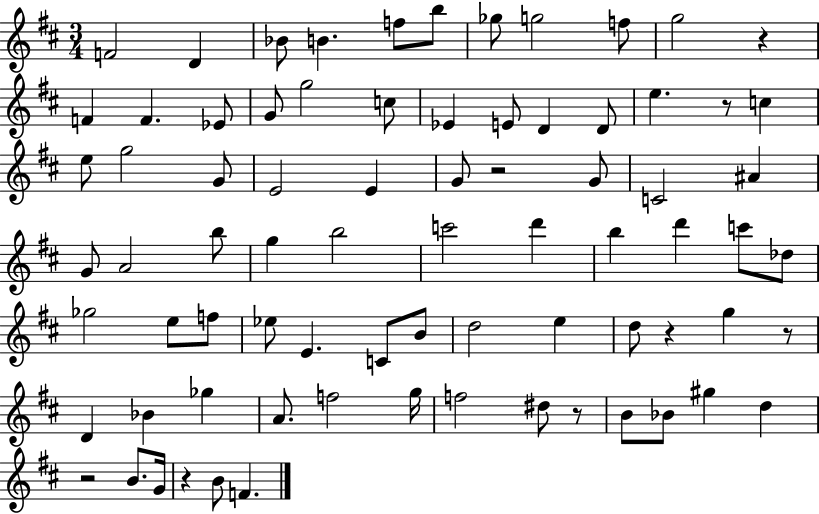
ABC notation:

X:1
T:
M:3/4
L:1/8
K:D
=F4 D2 | _B =B3 =f =b | _g =g4 =f | g4 z2 |
=F2 =F3 _E | G g4 =c | _E2 =E D2 D | e3 z =c2 |
e g4 G | E4 E2 | G z4 G | =C4 ^A2 |
G A4 b | g2 b4 | =c'4 d'2 | b2 d'2 =c' _d |
_g4 e =f | _e =E3 =C B | d4 e2 | d z2 g2 z |
D2 _B2 _g2 | A3/2 =f4 g/2 | =f4 ^d z | B _B ^g2 d2 |
z4 B3/2 G/2 | z2 B =F3 |]